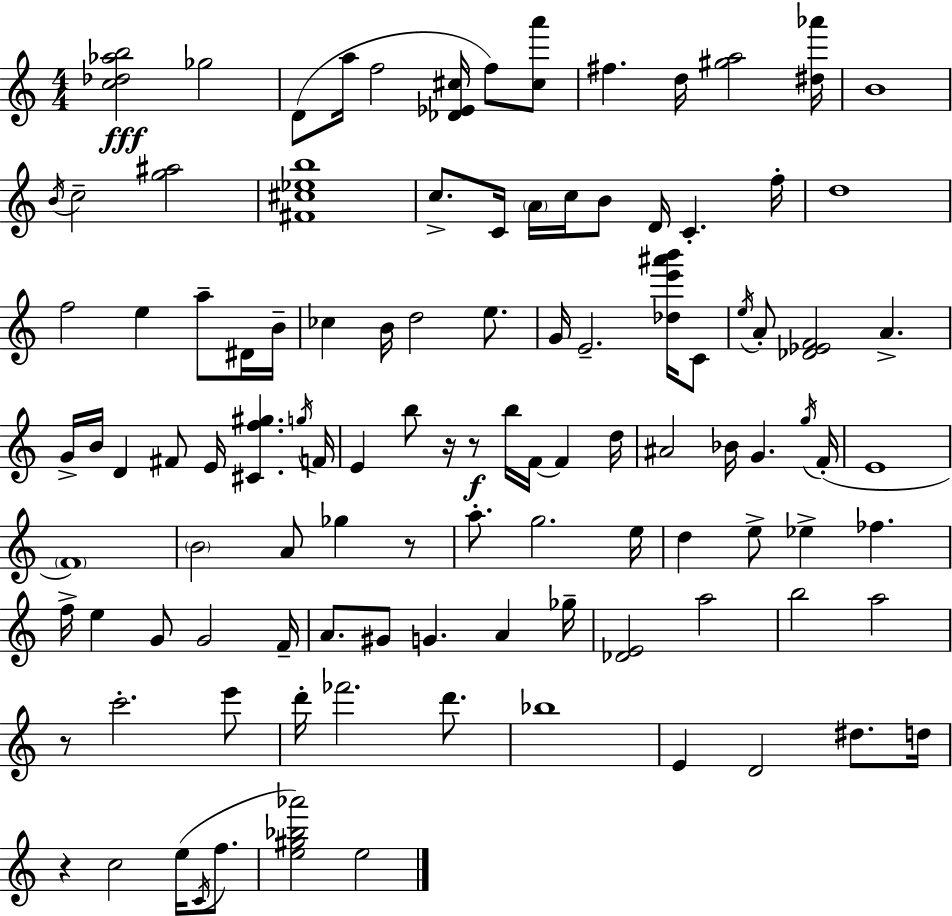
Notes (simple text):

[C5,Db5,Ab5,B5]/h Gb5/h D4/e A5/s F5/h [Db4,Eb4,C#5]/s F5/e [C#5,A6]/e F#5/q. D5/s [G#5,A5]/h [D#5,Ab6]/s B4/w {B4/s} C5/h [G5,A#5]/h [F#4,C#5,Eb5,B5]/w C5/e. C4/s A4/s C5/s B4/e D4/s C4/q. F5/s D5/w F5/h E5/q A5/e D#4/s B4/s Cb5/q B4/s D5/h E5/e. G4/s E4/h. [Db5,E6,A#6,B6]/s C4/e {E5/s} A4/e [Db4,Eb4,F4]/h A4/q. G4/s B4/s D4/q F#4/e E4/s [C#4,F5,G#5]/q. {G5/s} F4/s E4/q B5/e R/s R/e B5/s F4/s F4/q D5/s A#4/h Bb4/s G4/q. {G5/s} F4/s E4/w F4/w B4/h A4/e Gb5/q R/e A5/e. G5/h. E5/s D5/q E5/e Eb5/q Fb5/q. F5/s E5/q G4/e G4/h F4/s A4/e. G#4/e G4/q. A4/q Gb5/s [Db4,E4]/h A5/h B5/h A5/h R/e C6/h. E6/e D6/s Fb6/h. D6/e. Bb5/w E4/q D4/h D#5/e. D5/s R/q C5/h E5/s {C4/s} F5/e. [E5,G#5,Bb5,Ab6]/h E5/h